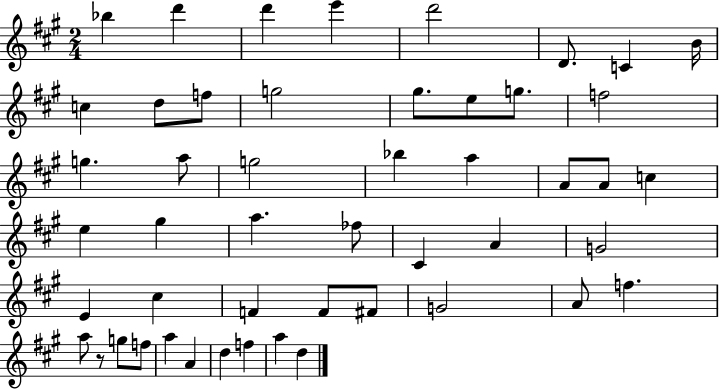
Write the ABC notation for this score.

X:1
T:
M:2/4
L:1/8
K:A
_b2 d'2 | d'2 e'2 | d'4 | D3/2 =C2 B/2 |
=c2 d =f | =g4 | g3/2 e =g3/2 | =f4 |
=g3 a | =g4 | _b2 a2 | A A =c2 |
e2 g2 | a3 _f | C2 A2 | =G4 |
E2 c2 | =F2 =F ^F | =G4 | A =f3 |
a z =g =f | a2 A2 | d2 =f2 | a2 d2 |]